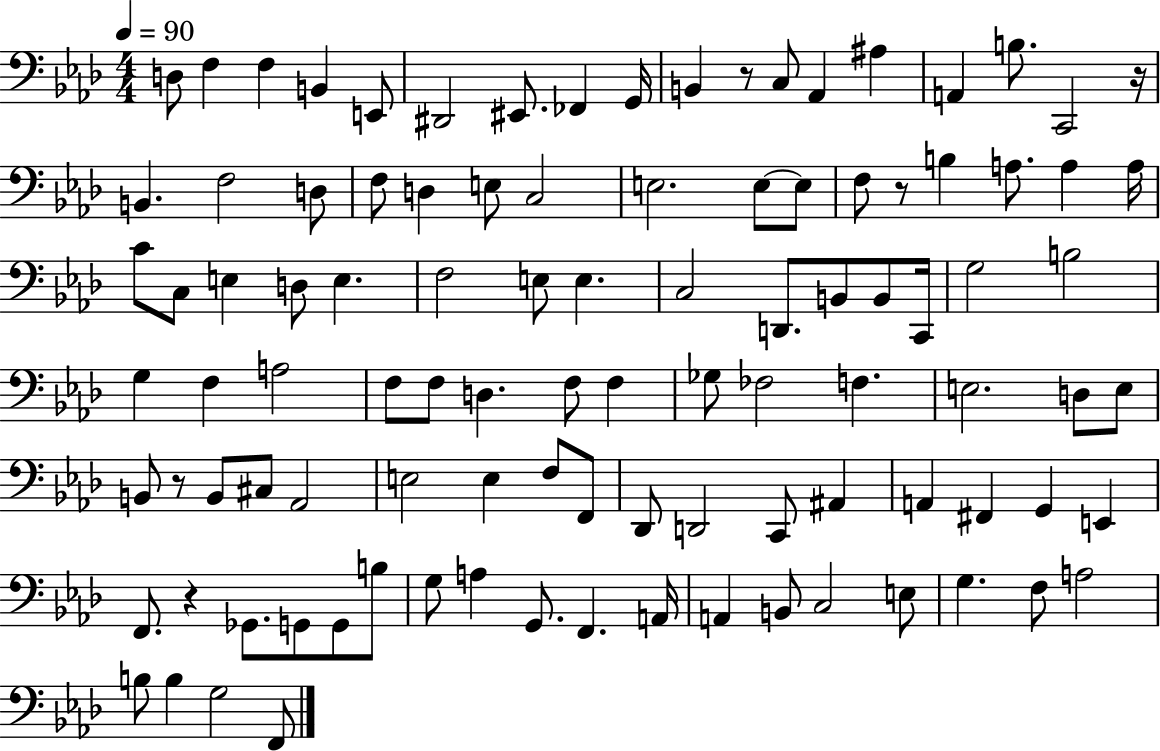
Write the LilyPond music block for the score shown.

{
  \clef bass
  \numericTimeSignature
  \time 4/4
  \key aes \major
  \tempo 4 = 90
  d8 f4 f4 b,4 e,8 | dis,2 eis,8. fes,4 g,16 | b,4 r8 c8 aes,4 ais4 | a,4 b8. c,2 r16 | \break b,4. f2 d8 | f8 d4 e8 c2 | e2. e8~ e8 | f8 r8 b4 a8. a4 a16 | \break c'8 c8 e4 d8 e4. | f2 e8 e4. | c2 d,8. b,8 b,8 c,16 | g2 b2 | \break g4 f4 a2 | f8 f8 d4. f8 f4 | ges8 fes2 f4. | e2. d8 e8 | \break b,8 r8 b,8 cis8 aes,2 | e2 e4 f8 f,8 | des,8 d,2 c,8 ais,4 | a,4 fis,4 g,4 e,4 | \break f,8. r4 ges,8. g,8 g,8 b8 | g8 a4 g,8. f,4. a,16 | a,4 b,8 c2 e8 | g4. f8 a2 | \break b8 b4 g2 f,8 | \bar "|."
}